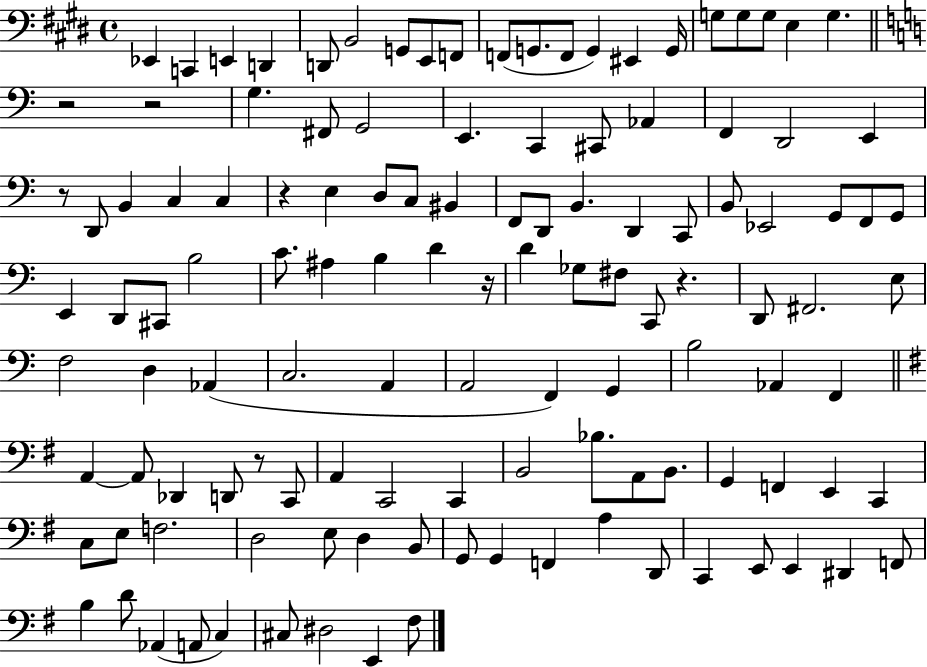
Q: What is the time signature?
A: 4/4